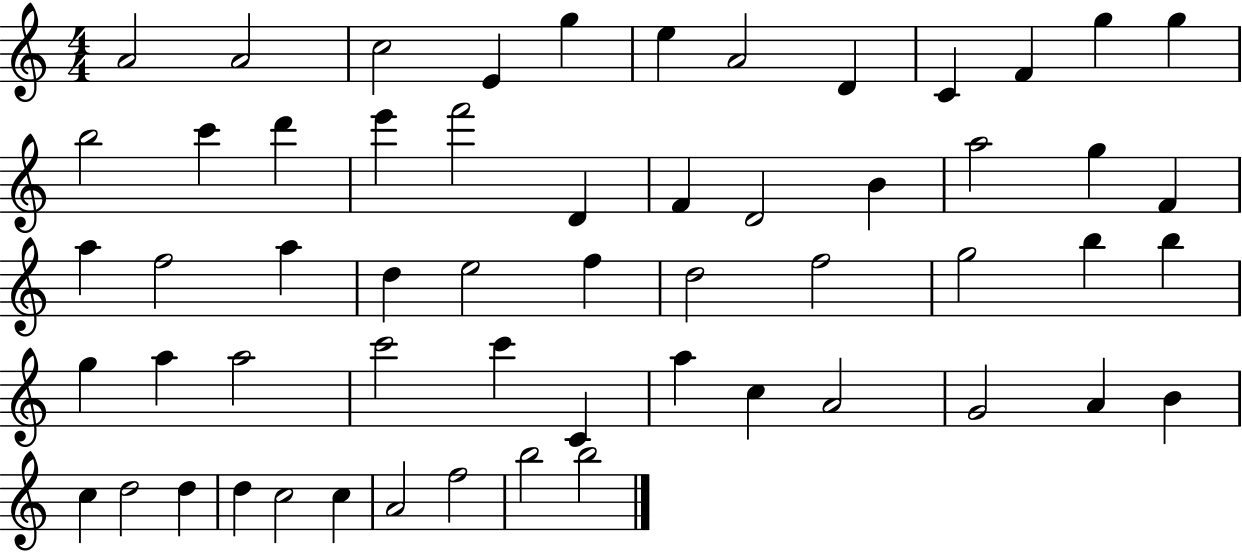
A4/h A4/h C5/h E4/q G5/q E5/q A4/h D4/q C4/q F4/q G5/q G5/q B5/h C6/q D6/q E6/q F6/h D4/q F4/q D4/h B4/q A5/h G5/q F4/q A5/q F5/h A5/q D5/q E5/h F5/q D5/h F5/h G5/h B5/q B5/q G5/q A5/q A5/h C6/h C6/q C4/q A5/q C5/q A4/h G4/h A4/q B4/q C5/q D5/h D5/q D5/q C5/h C5/q A4/h F5/h B5/h B5/h